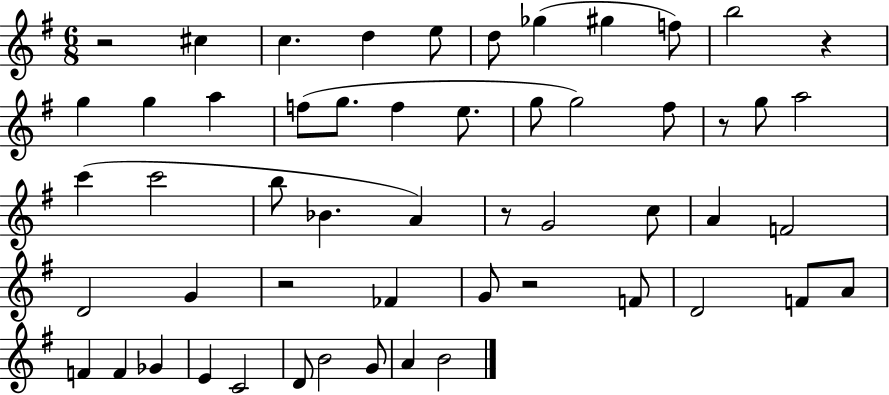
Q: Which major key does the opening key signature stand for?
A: G major